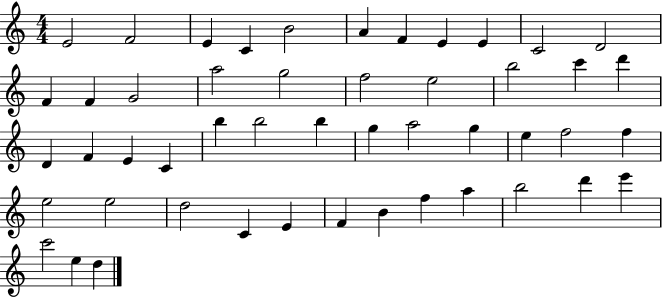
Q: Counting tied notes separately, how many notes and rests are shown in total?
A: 49